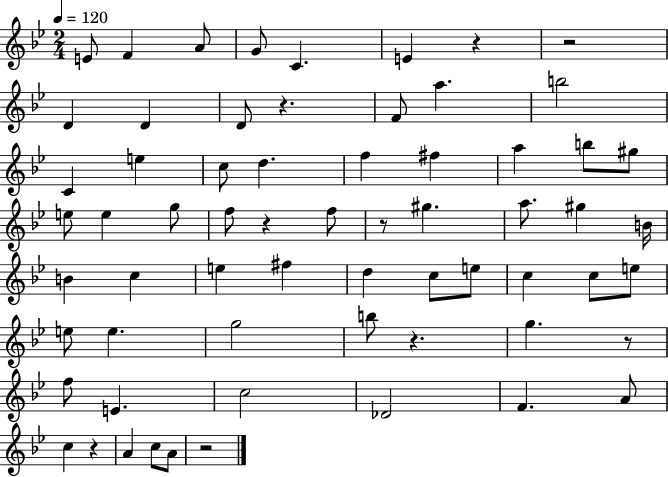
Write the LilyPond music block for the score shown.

{
  \clef treble
  \numericTimeSignature
  \time 2/4
  \key bes \major
  \tempo 4 = 120
  e'8 f'4 a'8 | g'8 c'4. | e'4 r4 | r2 | \break d'4 d'4 | d'8 r4. | f'8 a''4. | b''2 | \break c'4 e''4 | c''8 d''4. | f''4 fis''4 | a''4 b''8 gis''8 | \break e''8 e''4 g''8 | f''8 r4 f''8 | r8 gis''4. | a''8. gis''4 b'16 | \break b'4 c''4 | e''4 fis''4 | d''4 c''8 e''8 | c''4 c''8 e''8 | \break e''8 e''4. | g''2 | b''8 r4. | g''4. r8 | \break f''8 e'4. | c''2 | des'2 | f'4. a'8 | \break c''4 r4 | a'4 c''8 a'8 | r2 | \bar "|."
}